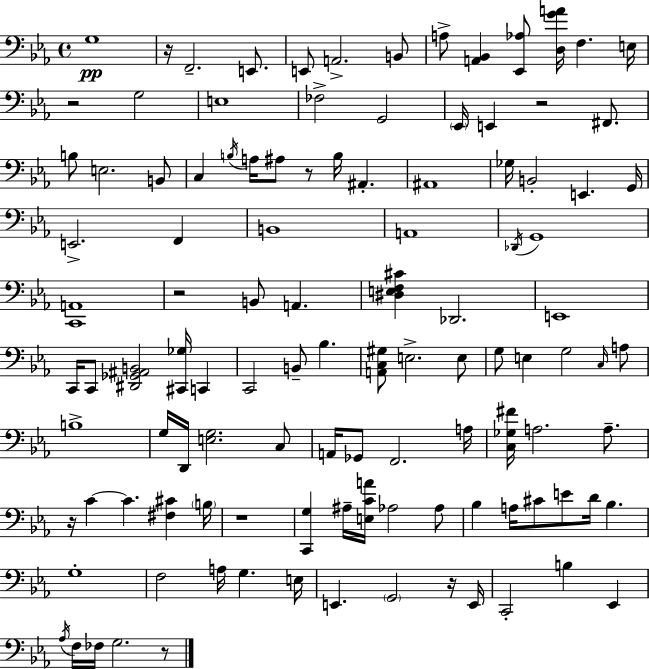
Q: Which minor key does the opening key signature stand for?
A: C minor